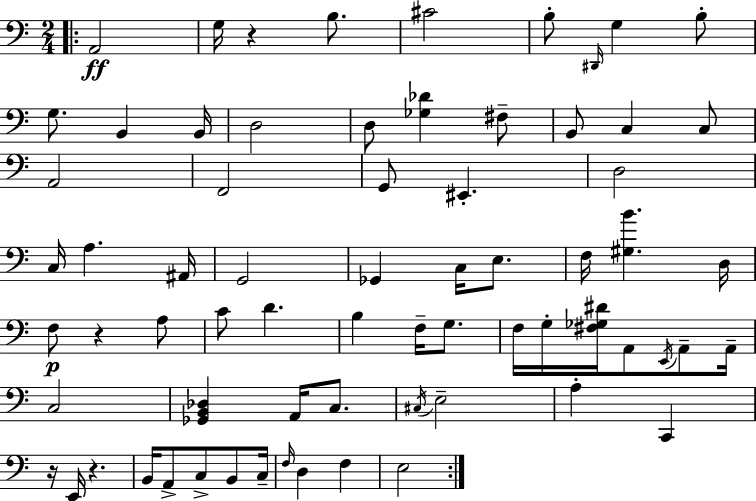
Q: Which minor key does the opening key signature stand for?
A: A minor